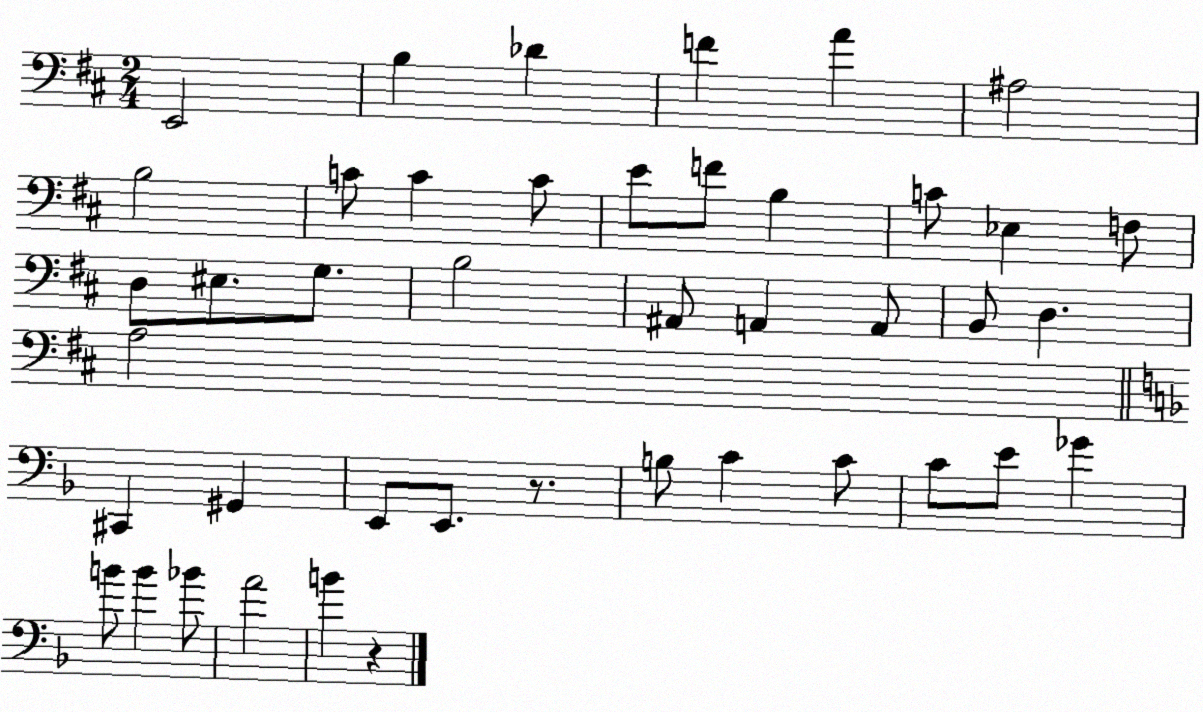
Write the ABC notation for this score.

X:1
T:
M:2/4
L:1/8
K:D clef=bass
E,,4 | B,2 _D2 | =F2 A2 | ^A,4 |
B,4 | =C =C2 =C | E =F B,2 | =C _E,2 =F, |
D, ^E,3/2 G,3/2 | B,4 | ^A,, =A,,2 =A,, | B,, D,3 |
A,4 ||
K:Dm clef=bass
^C,,2 ^G,,2 | E,, E,,3/2 z3/2 | =B, C2 C | C E _G2 |
=B =B2 _B | A4 | =B2 z2 |]